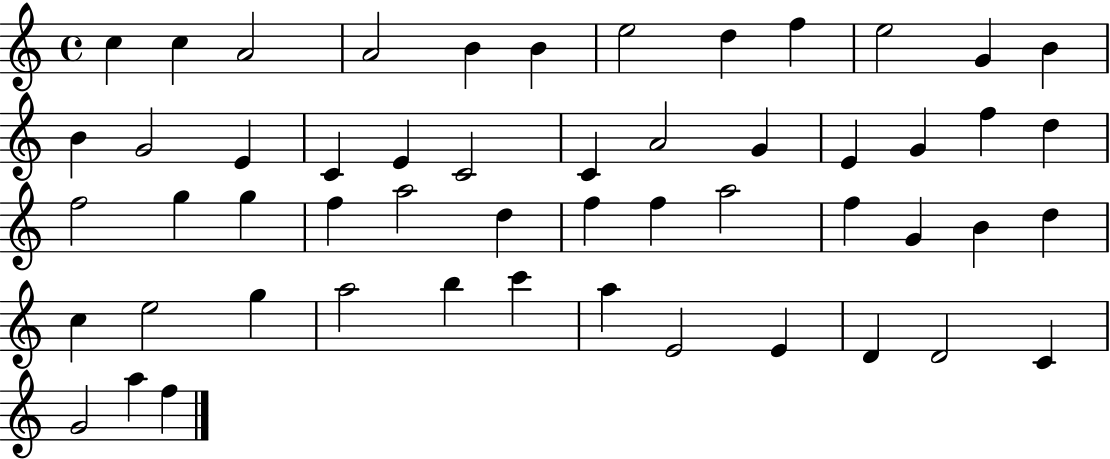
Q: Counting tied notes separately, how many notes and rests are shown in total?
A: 53